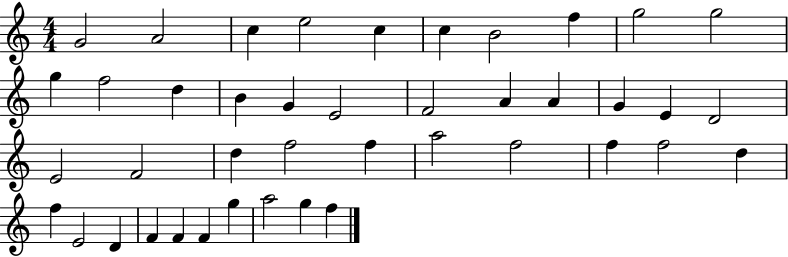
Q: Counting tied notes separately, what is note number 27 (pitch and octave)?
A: F5